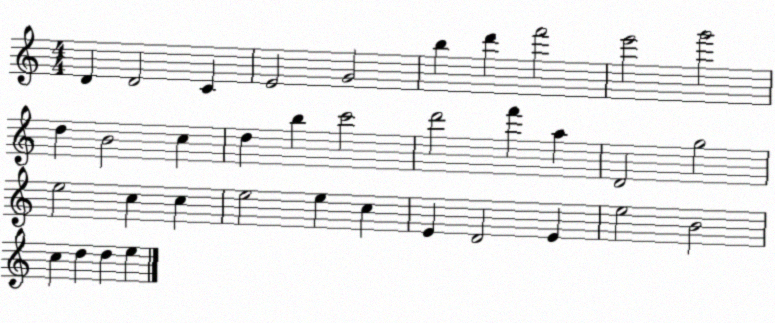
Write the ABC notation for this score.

X:1
T:
M:4/4
L:1/8
K:C
D2 D4 C2 | E4 G4 | b2 d'2 f'4 | e'4 g'4 |
d2 B4 c2 | d2 b2 c'4 | d'4 f'2 a2 | D4 g4 |
e4 c2 c2 | e4 e2 c2 | E2 D4 E2 | e4 B4 |
c2 d2 d2 e2 |]